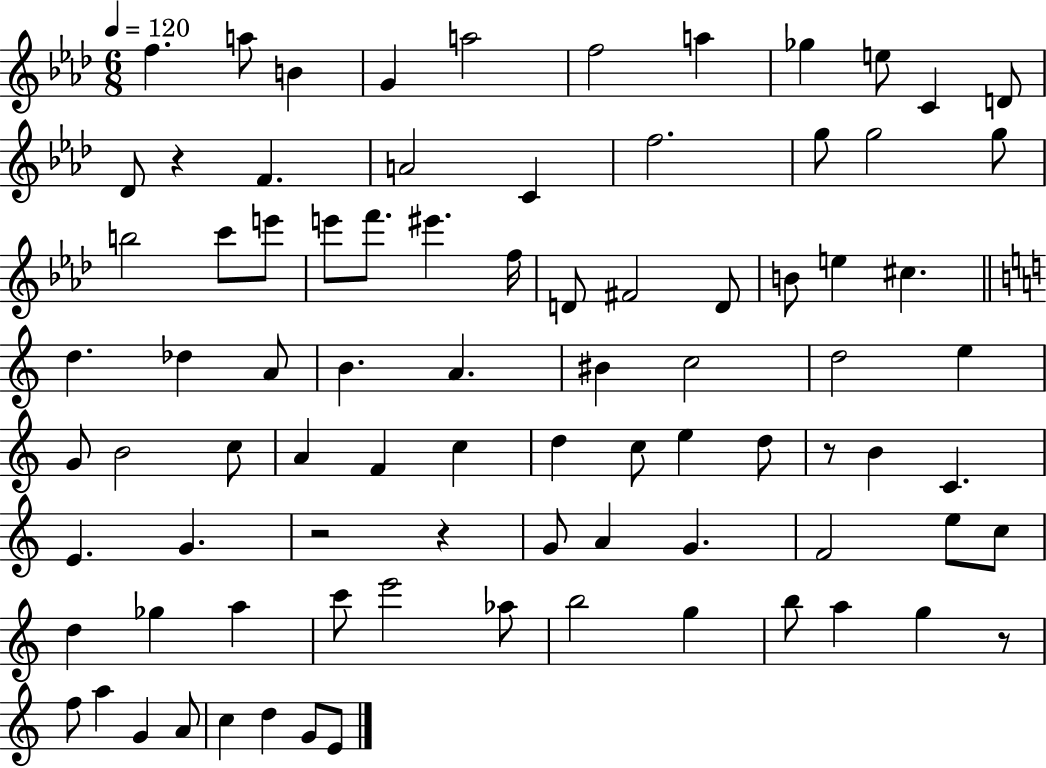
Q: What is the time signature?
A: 6/8